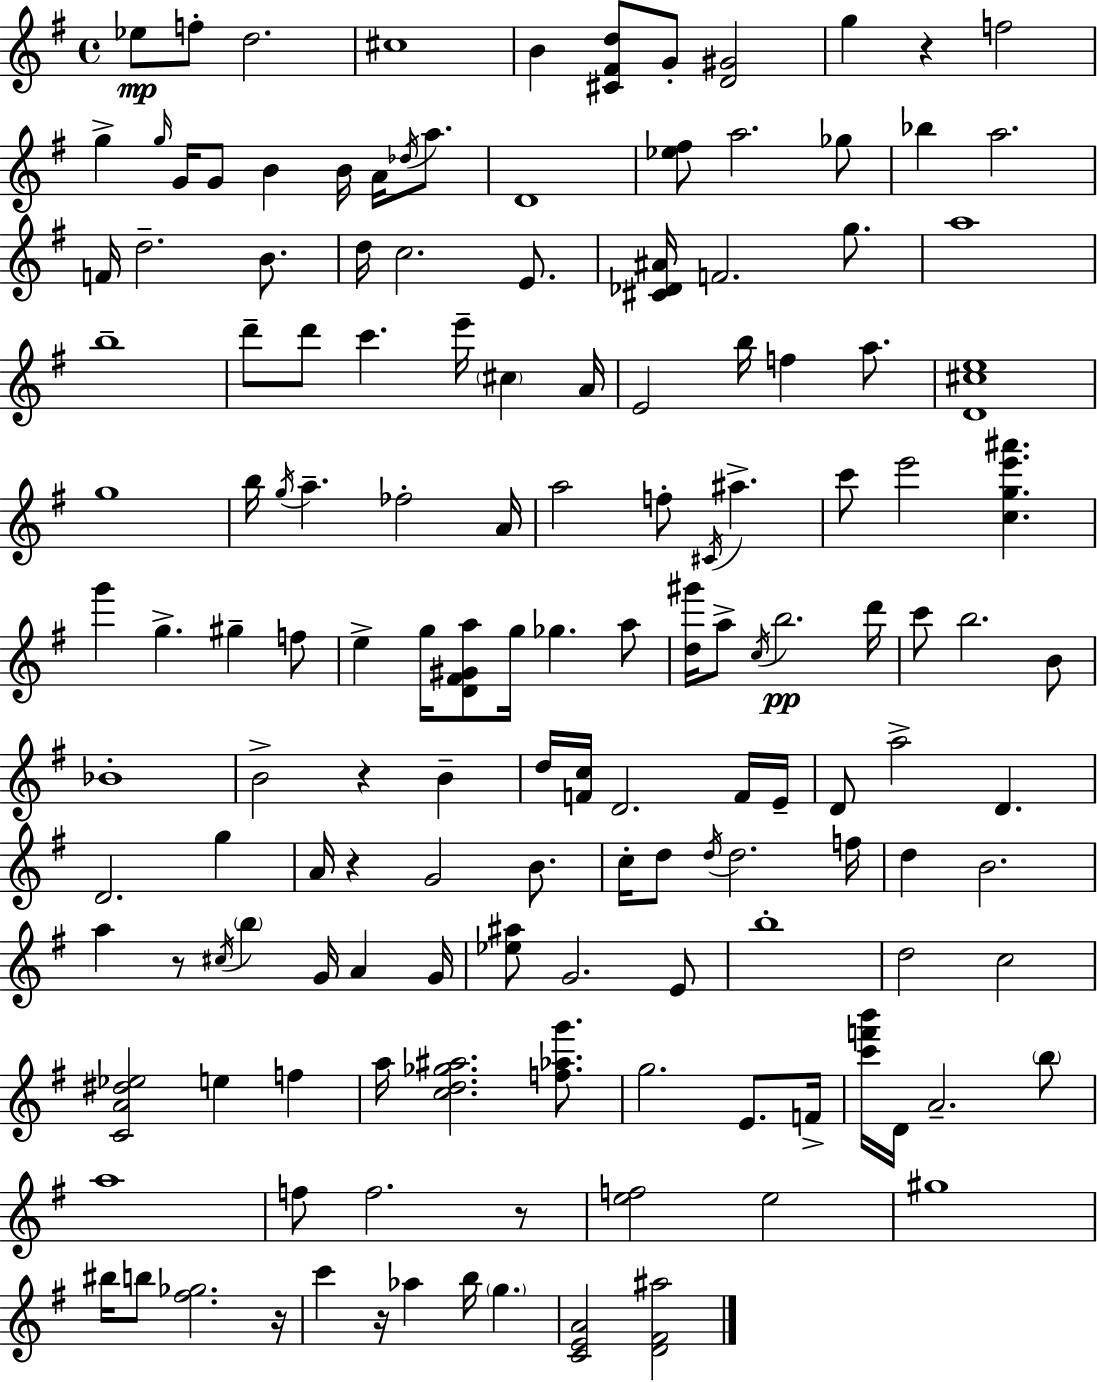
X:1
T:
M:C
L:1/8
K:Em
!mp!_e .=f d6 | ^c8 | B2 [^CFd] .G [D^G]4 | g2 z2 =f4 |
!accent!g2 {g/2} G/2 G B2 B/2 A/2 {/_d/2} a3/2 | D8 | [_ef] a6 _g | _b2 a6 |
=F/2 !tenuto!d6 B3/2 | d/2 c6 E3/2 | [^C_D^A]/2 =F6 g3/2 | a8 |
!tenuto!b8 | !tenuto!d' d' c'3 !tenuto!e'/2 ^c2 A/2 | E4 b/2 =f2 a3/2 | [D^ce]8 |
g8 | b/2 {/g/2} !tenuto!a3 ._f4 A/2 | a4 .=f {/^C/2} !accent!^a3 | c' e'4 [cge'^a']3 |
g'2 !accent!g3 !tenuto!^g2 =f | !accent!e2 g/2 [DF^Ga] =g/2 _g3 a | [d^g']/2 !accent!a {/c/2} !pp!b6 d'/2 | c' b6 B |
._B8 | !accent!B4 z2 !tenuto!B2 | d/2 [=Fc]/2 D6 =F/2 !tenuto!E/2 | D !accent!a4 D3 |
D6 g2 | A/2 z2 G4 B3/2 | .c/2 d {/d/2} d6 =f/2 | d2 B6 |
a2 z {/^c/2} b2 G/2 A2 G/2 | [_e^a] G6 =E | .b8 | d4 c4 |
[CA^d_e]4 =e2 =f2 | a/2 [cd_g^a]6 [=f_a=g']3/2 | g6 E3/2 !accent!=F/2 | [c'=f'b']/2 D/2 !tenuto!A6 b |
a8 | =f =f6 z | [e=f]4 e4 | ^g8 |
^b/2 =b [f_g]6 z/2 | c'2 z/2 _a2 b/2 g3 | [CEA]4 [DF^a]4 |]